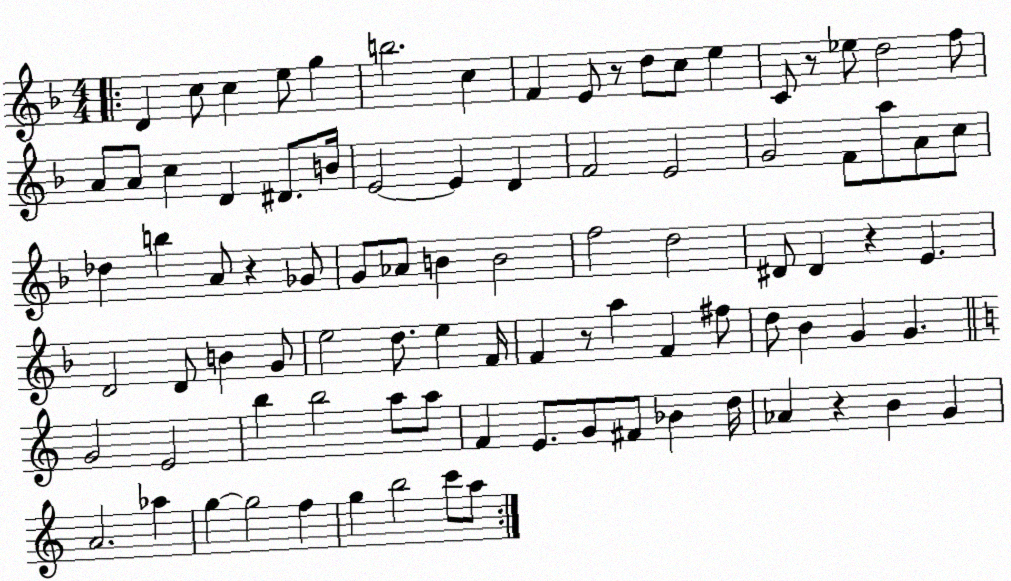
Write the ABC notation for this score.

X:1
T:
M:4/4
L:1/8
K:F
|: D2 c c2 e g2 | =b6 c2 | F2 E z d c e2 | C z _e d4 f |
A A c2 D2 ^D3/2 =B/2 | E4- E2 D2 | F4 E4 | G4 F a A c |
_d2 =b2 A z2 _G | G _A =B2 =B4 | f4 d4 | ^D ^D2 z2 E3 |
D4 D =B2 G | e4 d3/2 e2 F/2 | F2 z a2 F2 ^f | d B2 G2 G3 ||
K:C
G4 E4 | b2 b4 a a | F2 E3/2 G ^F _B2 d/2 | _A2 z2 B2 G2 |
A6 _a2 | g2- g4 f2 | g2 b4 c' a :|